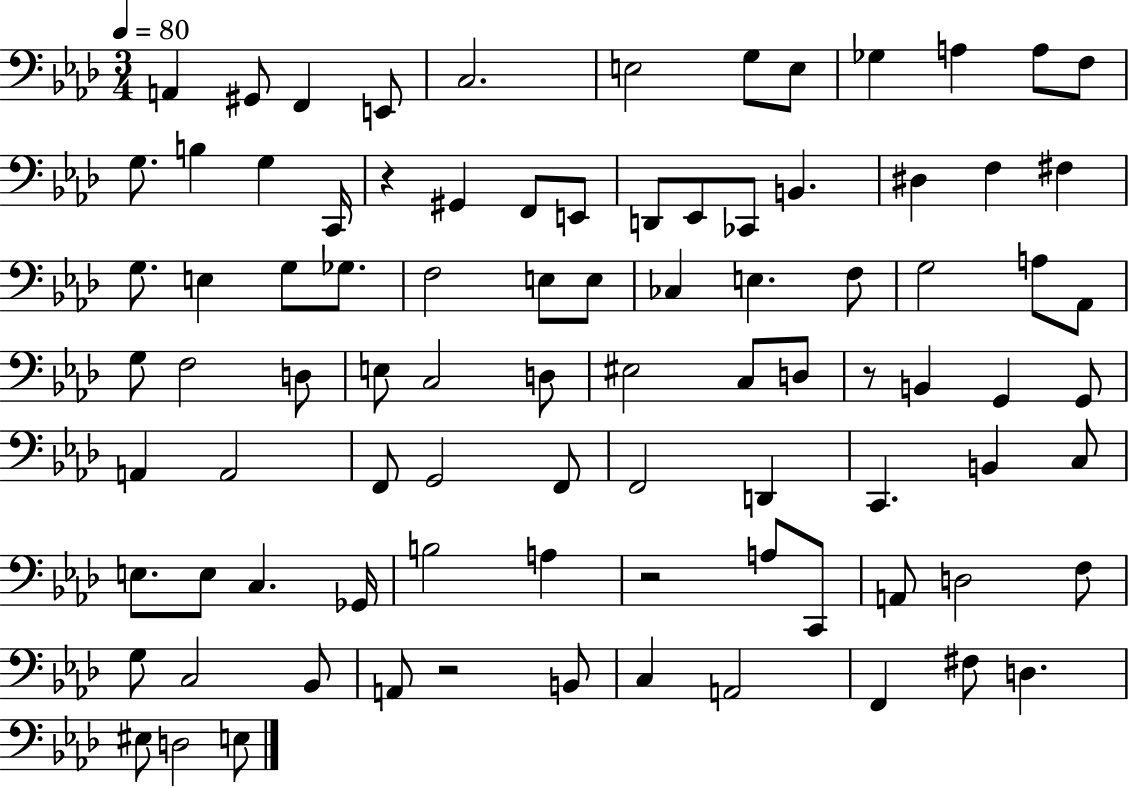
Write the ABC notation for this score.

X:1
T:
M:3/4
L:1/8
Q:1/4=80
K:Ab clef=bass
=A,,2 ^G,, F,,2 =E,, | C,6 | =E,4 G, =E, | _G,2 =A,2 =A, F, |
G,3/2 =B,2 G,2 C,,/2 | z2 ^G,,2 F,, =E,, | =D,, E,, _C,, =B,,3 | ^D,2 F,2 ^F,2 |
G,3/2 =E,2 G, _G,3/2 | F,4 =E, =E, | _C,2 =E,3 F, | G,4 =A, _A,, |
G, F,4 =D, | =E, C,4 =D, | ^E,4 C, =D, | z =B,,2 G,,2 G,, |
=A,,2 =A,,4 | F,, G,,4 F,, | F,,4 =D,,2 | C,,3 =B,,2 C, |
=E,3/2 =E, C,3 _G,,/2 | =B,4 =A,2 | z4 =A, C,, | =A,, =D,4 F, |
G, C,4 B,, | =A,, z4 =B,, | C,2 =A,,4 | F,,2 ^F, =D,3 |
^E, =D,4 =E, |]